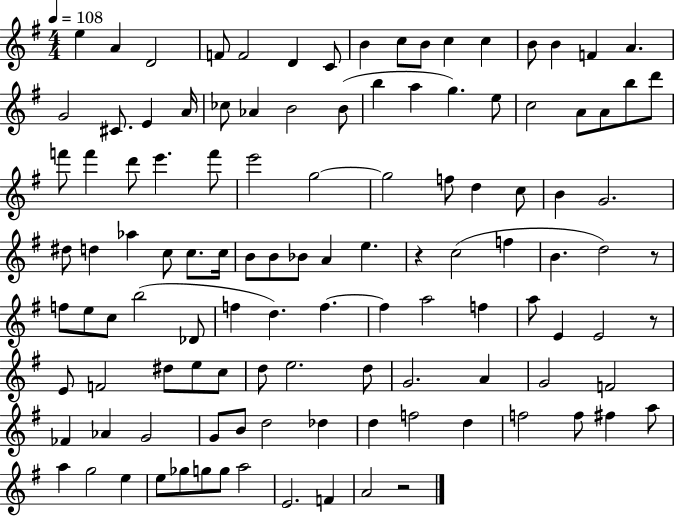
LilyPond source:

{
  \clef treble
  \numericTimeSignature
  \time 4/4
  \key g \major
  \tempo 4 = 108
  e''4 a'4 d'2 | f'8 f'2 d'4 c'8 | b'4 c''8 b'8 c''4 c''4 | b'8 b'4 f'4 a'4. | \break g'2 cis'8. e'4 a'16 | ces''8 aes'4 b'2 b'8( | b''4 a''4 g''4.) e''8 | c''2 a'8 a'8 b''8 d'''8 | \break f'''8 f'''4 d'''8 e'''4. f'''8 | e'''2 g''2~ | g''2 f''8 d''4 c''8 | b'4 g'2. | \break dis''8 d''4 aes''4 c''8 c''8. c''16 | b'8 b'8 bes'8 a'4 e''4. | r4 c''2( f''4 | b'4. d''2) r8 | \break f''8 e''8 c''8 b''2( des'8 | f''4 d''4.) f''4.~ | f''4 a''2 f''4 | a''8 e'4 e'2 r8 | \break e'8 f'2 dis''8 e''8 c''8 | d''8 e''2. d''8 | g'2. a'4 | g'2 f'2 | \break fes'4 aes'4 g'2 | g'8 b'8 d''2 des''4 | d''4 f''2 d''4 | f''2 f''8 fis''4 a''8 | \break a''4 g''2 e''4 | e''8 ges''8 g''8 g''8 a''2 | e'2. f'4 | a'2 r2 | \break \bar "|."
}